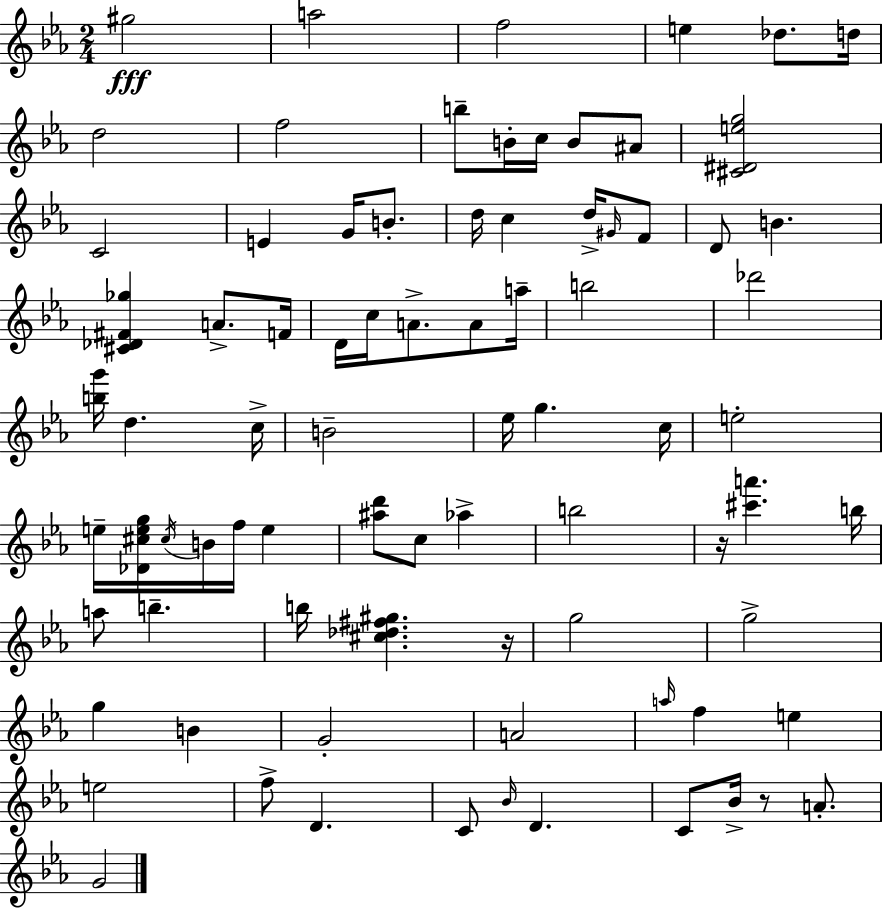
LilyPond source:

{
  \clef treble
  \numericTimeSignature
  \time 2/4
  \key ees \major
  gis''2\fff | a''2 | f''2 | e''4 des''8. d''16 | \break d''2 | f''2 | b''8-- b'16-. c''16 b'8 ais'8 | <cis' dis' e'' g''>2 | \break c'2 | e'4 g'16 b'8.-. | d''16 c''4 d''16-> \grace { gis'16 } f'8 | d'8 b'4. | \break <cis' des' fis' ges''>4 a'8.-> f'16 | d'16 c''16 a'8.-> a'8 a''16-- | b''2 | des'''2 | \break <b'' g'''>16 d''4. c''16-> | b'2-- | ees''16 g''4. c''16 | e''2-. | \break e''16-- <des' cis'' e'' g''>16 \acciaccatura { cis''16 } b'16 f''16 e''4 | <ais'' d'''>8 c''8 aes''4-> | b''2 | r16 <cis''' a'''>4. b''16 | \break a''8 b''4.-- | b''16 <cis'' des'' fis'' gis''>4. r16 | g''2 | g''2-> | \break g''4 b'4 | g'2-. | a'2 | \grace { a''16 } f''4 e''4 | \break e''2 | f''8-> d'4. | c'8 \grace { bes'16 } d'4. | c'8 bes'16-> r8 a'8.-. | \break g'2 | \bar "|."
}